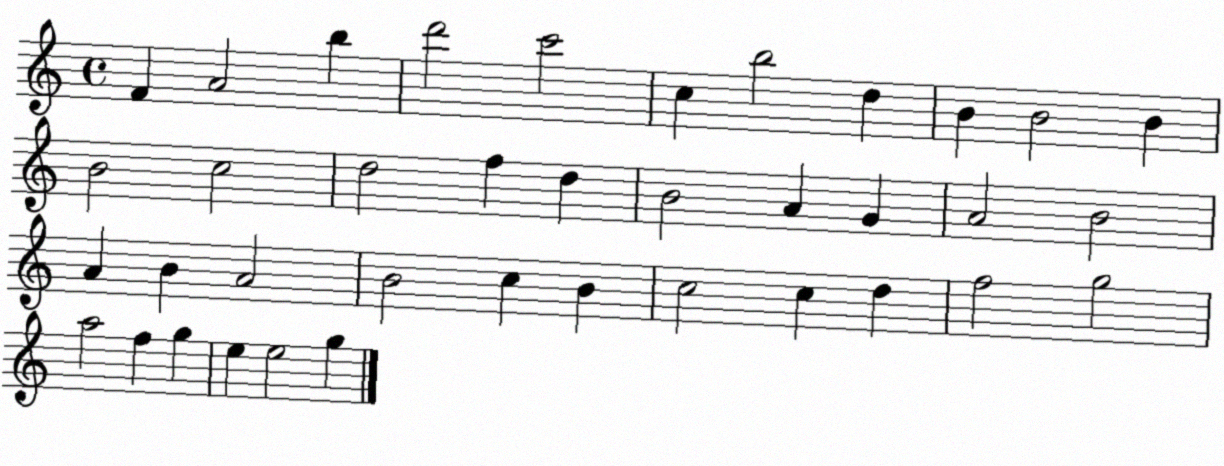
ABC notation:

X:1
T:
M:C
L:1/8
K:C
F2 A4 b2 | d'4 c'4 | c2 b4 d2 | B2 B4 B2 |
B4 c4 | d4 f2 d2 | B4 A2 G2 | A4 B4 |
A2 B2 A4 | B4 c2 B2 | c4 c2 d2 | f4 g4 |
a4 f2 g2 | e2 e4 g2 |]